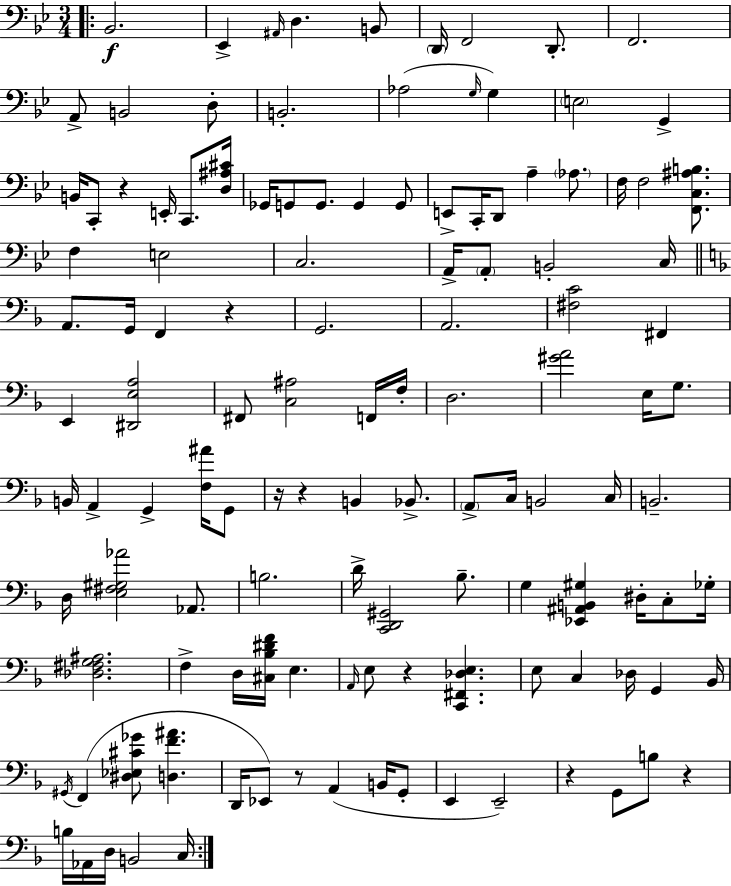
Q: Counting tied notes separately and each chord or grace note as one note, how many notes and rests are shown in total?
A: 123